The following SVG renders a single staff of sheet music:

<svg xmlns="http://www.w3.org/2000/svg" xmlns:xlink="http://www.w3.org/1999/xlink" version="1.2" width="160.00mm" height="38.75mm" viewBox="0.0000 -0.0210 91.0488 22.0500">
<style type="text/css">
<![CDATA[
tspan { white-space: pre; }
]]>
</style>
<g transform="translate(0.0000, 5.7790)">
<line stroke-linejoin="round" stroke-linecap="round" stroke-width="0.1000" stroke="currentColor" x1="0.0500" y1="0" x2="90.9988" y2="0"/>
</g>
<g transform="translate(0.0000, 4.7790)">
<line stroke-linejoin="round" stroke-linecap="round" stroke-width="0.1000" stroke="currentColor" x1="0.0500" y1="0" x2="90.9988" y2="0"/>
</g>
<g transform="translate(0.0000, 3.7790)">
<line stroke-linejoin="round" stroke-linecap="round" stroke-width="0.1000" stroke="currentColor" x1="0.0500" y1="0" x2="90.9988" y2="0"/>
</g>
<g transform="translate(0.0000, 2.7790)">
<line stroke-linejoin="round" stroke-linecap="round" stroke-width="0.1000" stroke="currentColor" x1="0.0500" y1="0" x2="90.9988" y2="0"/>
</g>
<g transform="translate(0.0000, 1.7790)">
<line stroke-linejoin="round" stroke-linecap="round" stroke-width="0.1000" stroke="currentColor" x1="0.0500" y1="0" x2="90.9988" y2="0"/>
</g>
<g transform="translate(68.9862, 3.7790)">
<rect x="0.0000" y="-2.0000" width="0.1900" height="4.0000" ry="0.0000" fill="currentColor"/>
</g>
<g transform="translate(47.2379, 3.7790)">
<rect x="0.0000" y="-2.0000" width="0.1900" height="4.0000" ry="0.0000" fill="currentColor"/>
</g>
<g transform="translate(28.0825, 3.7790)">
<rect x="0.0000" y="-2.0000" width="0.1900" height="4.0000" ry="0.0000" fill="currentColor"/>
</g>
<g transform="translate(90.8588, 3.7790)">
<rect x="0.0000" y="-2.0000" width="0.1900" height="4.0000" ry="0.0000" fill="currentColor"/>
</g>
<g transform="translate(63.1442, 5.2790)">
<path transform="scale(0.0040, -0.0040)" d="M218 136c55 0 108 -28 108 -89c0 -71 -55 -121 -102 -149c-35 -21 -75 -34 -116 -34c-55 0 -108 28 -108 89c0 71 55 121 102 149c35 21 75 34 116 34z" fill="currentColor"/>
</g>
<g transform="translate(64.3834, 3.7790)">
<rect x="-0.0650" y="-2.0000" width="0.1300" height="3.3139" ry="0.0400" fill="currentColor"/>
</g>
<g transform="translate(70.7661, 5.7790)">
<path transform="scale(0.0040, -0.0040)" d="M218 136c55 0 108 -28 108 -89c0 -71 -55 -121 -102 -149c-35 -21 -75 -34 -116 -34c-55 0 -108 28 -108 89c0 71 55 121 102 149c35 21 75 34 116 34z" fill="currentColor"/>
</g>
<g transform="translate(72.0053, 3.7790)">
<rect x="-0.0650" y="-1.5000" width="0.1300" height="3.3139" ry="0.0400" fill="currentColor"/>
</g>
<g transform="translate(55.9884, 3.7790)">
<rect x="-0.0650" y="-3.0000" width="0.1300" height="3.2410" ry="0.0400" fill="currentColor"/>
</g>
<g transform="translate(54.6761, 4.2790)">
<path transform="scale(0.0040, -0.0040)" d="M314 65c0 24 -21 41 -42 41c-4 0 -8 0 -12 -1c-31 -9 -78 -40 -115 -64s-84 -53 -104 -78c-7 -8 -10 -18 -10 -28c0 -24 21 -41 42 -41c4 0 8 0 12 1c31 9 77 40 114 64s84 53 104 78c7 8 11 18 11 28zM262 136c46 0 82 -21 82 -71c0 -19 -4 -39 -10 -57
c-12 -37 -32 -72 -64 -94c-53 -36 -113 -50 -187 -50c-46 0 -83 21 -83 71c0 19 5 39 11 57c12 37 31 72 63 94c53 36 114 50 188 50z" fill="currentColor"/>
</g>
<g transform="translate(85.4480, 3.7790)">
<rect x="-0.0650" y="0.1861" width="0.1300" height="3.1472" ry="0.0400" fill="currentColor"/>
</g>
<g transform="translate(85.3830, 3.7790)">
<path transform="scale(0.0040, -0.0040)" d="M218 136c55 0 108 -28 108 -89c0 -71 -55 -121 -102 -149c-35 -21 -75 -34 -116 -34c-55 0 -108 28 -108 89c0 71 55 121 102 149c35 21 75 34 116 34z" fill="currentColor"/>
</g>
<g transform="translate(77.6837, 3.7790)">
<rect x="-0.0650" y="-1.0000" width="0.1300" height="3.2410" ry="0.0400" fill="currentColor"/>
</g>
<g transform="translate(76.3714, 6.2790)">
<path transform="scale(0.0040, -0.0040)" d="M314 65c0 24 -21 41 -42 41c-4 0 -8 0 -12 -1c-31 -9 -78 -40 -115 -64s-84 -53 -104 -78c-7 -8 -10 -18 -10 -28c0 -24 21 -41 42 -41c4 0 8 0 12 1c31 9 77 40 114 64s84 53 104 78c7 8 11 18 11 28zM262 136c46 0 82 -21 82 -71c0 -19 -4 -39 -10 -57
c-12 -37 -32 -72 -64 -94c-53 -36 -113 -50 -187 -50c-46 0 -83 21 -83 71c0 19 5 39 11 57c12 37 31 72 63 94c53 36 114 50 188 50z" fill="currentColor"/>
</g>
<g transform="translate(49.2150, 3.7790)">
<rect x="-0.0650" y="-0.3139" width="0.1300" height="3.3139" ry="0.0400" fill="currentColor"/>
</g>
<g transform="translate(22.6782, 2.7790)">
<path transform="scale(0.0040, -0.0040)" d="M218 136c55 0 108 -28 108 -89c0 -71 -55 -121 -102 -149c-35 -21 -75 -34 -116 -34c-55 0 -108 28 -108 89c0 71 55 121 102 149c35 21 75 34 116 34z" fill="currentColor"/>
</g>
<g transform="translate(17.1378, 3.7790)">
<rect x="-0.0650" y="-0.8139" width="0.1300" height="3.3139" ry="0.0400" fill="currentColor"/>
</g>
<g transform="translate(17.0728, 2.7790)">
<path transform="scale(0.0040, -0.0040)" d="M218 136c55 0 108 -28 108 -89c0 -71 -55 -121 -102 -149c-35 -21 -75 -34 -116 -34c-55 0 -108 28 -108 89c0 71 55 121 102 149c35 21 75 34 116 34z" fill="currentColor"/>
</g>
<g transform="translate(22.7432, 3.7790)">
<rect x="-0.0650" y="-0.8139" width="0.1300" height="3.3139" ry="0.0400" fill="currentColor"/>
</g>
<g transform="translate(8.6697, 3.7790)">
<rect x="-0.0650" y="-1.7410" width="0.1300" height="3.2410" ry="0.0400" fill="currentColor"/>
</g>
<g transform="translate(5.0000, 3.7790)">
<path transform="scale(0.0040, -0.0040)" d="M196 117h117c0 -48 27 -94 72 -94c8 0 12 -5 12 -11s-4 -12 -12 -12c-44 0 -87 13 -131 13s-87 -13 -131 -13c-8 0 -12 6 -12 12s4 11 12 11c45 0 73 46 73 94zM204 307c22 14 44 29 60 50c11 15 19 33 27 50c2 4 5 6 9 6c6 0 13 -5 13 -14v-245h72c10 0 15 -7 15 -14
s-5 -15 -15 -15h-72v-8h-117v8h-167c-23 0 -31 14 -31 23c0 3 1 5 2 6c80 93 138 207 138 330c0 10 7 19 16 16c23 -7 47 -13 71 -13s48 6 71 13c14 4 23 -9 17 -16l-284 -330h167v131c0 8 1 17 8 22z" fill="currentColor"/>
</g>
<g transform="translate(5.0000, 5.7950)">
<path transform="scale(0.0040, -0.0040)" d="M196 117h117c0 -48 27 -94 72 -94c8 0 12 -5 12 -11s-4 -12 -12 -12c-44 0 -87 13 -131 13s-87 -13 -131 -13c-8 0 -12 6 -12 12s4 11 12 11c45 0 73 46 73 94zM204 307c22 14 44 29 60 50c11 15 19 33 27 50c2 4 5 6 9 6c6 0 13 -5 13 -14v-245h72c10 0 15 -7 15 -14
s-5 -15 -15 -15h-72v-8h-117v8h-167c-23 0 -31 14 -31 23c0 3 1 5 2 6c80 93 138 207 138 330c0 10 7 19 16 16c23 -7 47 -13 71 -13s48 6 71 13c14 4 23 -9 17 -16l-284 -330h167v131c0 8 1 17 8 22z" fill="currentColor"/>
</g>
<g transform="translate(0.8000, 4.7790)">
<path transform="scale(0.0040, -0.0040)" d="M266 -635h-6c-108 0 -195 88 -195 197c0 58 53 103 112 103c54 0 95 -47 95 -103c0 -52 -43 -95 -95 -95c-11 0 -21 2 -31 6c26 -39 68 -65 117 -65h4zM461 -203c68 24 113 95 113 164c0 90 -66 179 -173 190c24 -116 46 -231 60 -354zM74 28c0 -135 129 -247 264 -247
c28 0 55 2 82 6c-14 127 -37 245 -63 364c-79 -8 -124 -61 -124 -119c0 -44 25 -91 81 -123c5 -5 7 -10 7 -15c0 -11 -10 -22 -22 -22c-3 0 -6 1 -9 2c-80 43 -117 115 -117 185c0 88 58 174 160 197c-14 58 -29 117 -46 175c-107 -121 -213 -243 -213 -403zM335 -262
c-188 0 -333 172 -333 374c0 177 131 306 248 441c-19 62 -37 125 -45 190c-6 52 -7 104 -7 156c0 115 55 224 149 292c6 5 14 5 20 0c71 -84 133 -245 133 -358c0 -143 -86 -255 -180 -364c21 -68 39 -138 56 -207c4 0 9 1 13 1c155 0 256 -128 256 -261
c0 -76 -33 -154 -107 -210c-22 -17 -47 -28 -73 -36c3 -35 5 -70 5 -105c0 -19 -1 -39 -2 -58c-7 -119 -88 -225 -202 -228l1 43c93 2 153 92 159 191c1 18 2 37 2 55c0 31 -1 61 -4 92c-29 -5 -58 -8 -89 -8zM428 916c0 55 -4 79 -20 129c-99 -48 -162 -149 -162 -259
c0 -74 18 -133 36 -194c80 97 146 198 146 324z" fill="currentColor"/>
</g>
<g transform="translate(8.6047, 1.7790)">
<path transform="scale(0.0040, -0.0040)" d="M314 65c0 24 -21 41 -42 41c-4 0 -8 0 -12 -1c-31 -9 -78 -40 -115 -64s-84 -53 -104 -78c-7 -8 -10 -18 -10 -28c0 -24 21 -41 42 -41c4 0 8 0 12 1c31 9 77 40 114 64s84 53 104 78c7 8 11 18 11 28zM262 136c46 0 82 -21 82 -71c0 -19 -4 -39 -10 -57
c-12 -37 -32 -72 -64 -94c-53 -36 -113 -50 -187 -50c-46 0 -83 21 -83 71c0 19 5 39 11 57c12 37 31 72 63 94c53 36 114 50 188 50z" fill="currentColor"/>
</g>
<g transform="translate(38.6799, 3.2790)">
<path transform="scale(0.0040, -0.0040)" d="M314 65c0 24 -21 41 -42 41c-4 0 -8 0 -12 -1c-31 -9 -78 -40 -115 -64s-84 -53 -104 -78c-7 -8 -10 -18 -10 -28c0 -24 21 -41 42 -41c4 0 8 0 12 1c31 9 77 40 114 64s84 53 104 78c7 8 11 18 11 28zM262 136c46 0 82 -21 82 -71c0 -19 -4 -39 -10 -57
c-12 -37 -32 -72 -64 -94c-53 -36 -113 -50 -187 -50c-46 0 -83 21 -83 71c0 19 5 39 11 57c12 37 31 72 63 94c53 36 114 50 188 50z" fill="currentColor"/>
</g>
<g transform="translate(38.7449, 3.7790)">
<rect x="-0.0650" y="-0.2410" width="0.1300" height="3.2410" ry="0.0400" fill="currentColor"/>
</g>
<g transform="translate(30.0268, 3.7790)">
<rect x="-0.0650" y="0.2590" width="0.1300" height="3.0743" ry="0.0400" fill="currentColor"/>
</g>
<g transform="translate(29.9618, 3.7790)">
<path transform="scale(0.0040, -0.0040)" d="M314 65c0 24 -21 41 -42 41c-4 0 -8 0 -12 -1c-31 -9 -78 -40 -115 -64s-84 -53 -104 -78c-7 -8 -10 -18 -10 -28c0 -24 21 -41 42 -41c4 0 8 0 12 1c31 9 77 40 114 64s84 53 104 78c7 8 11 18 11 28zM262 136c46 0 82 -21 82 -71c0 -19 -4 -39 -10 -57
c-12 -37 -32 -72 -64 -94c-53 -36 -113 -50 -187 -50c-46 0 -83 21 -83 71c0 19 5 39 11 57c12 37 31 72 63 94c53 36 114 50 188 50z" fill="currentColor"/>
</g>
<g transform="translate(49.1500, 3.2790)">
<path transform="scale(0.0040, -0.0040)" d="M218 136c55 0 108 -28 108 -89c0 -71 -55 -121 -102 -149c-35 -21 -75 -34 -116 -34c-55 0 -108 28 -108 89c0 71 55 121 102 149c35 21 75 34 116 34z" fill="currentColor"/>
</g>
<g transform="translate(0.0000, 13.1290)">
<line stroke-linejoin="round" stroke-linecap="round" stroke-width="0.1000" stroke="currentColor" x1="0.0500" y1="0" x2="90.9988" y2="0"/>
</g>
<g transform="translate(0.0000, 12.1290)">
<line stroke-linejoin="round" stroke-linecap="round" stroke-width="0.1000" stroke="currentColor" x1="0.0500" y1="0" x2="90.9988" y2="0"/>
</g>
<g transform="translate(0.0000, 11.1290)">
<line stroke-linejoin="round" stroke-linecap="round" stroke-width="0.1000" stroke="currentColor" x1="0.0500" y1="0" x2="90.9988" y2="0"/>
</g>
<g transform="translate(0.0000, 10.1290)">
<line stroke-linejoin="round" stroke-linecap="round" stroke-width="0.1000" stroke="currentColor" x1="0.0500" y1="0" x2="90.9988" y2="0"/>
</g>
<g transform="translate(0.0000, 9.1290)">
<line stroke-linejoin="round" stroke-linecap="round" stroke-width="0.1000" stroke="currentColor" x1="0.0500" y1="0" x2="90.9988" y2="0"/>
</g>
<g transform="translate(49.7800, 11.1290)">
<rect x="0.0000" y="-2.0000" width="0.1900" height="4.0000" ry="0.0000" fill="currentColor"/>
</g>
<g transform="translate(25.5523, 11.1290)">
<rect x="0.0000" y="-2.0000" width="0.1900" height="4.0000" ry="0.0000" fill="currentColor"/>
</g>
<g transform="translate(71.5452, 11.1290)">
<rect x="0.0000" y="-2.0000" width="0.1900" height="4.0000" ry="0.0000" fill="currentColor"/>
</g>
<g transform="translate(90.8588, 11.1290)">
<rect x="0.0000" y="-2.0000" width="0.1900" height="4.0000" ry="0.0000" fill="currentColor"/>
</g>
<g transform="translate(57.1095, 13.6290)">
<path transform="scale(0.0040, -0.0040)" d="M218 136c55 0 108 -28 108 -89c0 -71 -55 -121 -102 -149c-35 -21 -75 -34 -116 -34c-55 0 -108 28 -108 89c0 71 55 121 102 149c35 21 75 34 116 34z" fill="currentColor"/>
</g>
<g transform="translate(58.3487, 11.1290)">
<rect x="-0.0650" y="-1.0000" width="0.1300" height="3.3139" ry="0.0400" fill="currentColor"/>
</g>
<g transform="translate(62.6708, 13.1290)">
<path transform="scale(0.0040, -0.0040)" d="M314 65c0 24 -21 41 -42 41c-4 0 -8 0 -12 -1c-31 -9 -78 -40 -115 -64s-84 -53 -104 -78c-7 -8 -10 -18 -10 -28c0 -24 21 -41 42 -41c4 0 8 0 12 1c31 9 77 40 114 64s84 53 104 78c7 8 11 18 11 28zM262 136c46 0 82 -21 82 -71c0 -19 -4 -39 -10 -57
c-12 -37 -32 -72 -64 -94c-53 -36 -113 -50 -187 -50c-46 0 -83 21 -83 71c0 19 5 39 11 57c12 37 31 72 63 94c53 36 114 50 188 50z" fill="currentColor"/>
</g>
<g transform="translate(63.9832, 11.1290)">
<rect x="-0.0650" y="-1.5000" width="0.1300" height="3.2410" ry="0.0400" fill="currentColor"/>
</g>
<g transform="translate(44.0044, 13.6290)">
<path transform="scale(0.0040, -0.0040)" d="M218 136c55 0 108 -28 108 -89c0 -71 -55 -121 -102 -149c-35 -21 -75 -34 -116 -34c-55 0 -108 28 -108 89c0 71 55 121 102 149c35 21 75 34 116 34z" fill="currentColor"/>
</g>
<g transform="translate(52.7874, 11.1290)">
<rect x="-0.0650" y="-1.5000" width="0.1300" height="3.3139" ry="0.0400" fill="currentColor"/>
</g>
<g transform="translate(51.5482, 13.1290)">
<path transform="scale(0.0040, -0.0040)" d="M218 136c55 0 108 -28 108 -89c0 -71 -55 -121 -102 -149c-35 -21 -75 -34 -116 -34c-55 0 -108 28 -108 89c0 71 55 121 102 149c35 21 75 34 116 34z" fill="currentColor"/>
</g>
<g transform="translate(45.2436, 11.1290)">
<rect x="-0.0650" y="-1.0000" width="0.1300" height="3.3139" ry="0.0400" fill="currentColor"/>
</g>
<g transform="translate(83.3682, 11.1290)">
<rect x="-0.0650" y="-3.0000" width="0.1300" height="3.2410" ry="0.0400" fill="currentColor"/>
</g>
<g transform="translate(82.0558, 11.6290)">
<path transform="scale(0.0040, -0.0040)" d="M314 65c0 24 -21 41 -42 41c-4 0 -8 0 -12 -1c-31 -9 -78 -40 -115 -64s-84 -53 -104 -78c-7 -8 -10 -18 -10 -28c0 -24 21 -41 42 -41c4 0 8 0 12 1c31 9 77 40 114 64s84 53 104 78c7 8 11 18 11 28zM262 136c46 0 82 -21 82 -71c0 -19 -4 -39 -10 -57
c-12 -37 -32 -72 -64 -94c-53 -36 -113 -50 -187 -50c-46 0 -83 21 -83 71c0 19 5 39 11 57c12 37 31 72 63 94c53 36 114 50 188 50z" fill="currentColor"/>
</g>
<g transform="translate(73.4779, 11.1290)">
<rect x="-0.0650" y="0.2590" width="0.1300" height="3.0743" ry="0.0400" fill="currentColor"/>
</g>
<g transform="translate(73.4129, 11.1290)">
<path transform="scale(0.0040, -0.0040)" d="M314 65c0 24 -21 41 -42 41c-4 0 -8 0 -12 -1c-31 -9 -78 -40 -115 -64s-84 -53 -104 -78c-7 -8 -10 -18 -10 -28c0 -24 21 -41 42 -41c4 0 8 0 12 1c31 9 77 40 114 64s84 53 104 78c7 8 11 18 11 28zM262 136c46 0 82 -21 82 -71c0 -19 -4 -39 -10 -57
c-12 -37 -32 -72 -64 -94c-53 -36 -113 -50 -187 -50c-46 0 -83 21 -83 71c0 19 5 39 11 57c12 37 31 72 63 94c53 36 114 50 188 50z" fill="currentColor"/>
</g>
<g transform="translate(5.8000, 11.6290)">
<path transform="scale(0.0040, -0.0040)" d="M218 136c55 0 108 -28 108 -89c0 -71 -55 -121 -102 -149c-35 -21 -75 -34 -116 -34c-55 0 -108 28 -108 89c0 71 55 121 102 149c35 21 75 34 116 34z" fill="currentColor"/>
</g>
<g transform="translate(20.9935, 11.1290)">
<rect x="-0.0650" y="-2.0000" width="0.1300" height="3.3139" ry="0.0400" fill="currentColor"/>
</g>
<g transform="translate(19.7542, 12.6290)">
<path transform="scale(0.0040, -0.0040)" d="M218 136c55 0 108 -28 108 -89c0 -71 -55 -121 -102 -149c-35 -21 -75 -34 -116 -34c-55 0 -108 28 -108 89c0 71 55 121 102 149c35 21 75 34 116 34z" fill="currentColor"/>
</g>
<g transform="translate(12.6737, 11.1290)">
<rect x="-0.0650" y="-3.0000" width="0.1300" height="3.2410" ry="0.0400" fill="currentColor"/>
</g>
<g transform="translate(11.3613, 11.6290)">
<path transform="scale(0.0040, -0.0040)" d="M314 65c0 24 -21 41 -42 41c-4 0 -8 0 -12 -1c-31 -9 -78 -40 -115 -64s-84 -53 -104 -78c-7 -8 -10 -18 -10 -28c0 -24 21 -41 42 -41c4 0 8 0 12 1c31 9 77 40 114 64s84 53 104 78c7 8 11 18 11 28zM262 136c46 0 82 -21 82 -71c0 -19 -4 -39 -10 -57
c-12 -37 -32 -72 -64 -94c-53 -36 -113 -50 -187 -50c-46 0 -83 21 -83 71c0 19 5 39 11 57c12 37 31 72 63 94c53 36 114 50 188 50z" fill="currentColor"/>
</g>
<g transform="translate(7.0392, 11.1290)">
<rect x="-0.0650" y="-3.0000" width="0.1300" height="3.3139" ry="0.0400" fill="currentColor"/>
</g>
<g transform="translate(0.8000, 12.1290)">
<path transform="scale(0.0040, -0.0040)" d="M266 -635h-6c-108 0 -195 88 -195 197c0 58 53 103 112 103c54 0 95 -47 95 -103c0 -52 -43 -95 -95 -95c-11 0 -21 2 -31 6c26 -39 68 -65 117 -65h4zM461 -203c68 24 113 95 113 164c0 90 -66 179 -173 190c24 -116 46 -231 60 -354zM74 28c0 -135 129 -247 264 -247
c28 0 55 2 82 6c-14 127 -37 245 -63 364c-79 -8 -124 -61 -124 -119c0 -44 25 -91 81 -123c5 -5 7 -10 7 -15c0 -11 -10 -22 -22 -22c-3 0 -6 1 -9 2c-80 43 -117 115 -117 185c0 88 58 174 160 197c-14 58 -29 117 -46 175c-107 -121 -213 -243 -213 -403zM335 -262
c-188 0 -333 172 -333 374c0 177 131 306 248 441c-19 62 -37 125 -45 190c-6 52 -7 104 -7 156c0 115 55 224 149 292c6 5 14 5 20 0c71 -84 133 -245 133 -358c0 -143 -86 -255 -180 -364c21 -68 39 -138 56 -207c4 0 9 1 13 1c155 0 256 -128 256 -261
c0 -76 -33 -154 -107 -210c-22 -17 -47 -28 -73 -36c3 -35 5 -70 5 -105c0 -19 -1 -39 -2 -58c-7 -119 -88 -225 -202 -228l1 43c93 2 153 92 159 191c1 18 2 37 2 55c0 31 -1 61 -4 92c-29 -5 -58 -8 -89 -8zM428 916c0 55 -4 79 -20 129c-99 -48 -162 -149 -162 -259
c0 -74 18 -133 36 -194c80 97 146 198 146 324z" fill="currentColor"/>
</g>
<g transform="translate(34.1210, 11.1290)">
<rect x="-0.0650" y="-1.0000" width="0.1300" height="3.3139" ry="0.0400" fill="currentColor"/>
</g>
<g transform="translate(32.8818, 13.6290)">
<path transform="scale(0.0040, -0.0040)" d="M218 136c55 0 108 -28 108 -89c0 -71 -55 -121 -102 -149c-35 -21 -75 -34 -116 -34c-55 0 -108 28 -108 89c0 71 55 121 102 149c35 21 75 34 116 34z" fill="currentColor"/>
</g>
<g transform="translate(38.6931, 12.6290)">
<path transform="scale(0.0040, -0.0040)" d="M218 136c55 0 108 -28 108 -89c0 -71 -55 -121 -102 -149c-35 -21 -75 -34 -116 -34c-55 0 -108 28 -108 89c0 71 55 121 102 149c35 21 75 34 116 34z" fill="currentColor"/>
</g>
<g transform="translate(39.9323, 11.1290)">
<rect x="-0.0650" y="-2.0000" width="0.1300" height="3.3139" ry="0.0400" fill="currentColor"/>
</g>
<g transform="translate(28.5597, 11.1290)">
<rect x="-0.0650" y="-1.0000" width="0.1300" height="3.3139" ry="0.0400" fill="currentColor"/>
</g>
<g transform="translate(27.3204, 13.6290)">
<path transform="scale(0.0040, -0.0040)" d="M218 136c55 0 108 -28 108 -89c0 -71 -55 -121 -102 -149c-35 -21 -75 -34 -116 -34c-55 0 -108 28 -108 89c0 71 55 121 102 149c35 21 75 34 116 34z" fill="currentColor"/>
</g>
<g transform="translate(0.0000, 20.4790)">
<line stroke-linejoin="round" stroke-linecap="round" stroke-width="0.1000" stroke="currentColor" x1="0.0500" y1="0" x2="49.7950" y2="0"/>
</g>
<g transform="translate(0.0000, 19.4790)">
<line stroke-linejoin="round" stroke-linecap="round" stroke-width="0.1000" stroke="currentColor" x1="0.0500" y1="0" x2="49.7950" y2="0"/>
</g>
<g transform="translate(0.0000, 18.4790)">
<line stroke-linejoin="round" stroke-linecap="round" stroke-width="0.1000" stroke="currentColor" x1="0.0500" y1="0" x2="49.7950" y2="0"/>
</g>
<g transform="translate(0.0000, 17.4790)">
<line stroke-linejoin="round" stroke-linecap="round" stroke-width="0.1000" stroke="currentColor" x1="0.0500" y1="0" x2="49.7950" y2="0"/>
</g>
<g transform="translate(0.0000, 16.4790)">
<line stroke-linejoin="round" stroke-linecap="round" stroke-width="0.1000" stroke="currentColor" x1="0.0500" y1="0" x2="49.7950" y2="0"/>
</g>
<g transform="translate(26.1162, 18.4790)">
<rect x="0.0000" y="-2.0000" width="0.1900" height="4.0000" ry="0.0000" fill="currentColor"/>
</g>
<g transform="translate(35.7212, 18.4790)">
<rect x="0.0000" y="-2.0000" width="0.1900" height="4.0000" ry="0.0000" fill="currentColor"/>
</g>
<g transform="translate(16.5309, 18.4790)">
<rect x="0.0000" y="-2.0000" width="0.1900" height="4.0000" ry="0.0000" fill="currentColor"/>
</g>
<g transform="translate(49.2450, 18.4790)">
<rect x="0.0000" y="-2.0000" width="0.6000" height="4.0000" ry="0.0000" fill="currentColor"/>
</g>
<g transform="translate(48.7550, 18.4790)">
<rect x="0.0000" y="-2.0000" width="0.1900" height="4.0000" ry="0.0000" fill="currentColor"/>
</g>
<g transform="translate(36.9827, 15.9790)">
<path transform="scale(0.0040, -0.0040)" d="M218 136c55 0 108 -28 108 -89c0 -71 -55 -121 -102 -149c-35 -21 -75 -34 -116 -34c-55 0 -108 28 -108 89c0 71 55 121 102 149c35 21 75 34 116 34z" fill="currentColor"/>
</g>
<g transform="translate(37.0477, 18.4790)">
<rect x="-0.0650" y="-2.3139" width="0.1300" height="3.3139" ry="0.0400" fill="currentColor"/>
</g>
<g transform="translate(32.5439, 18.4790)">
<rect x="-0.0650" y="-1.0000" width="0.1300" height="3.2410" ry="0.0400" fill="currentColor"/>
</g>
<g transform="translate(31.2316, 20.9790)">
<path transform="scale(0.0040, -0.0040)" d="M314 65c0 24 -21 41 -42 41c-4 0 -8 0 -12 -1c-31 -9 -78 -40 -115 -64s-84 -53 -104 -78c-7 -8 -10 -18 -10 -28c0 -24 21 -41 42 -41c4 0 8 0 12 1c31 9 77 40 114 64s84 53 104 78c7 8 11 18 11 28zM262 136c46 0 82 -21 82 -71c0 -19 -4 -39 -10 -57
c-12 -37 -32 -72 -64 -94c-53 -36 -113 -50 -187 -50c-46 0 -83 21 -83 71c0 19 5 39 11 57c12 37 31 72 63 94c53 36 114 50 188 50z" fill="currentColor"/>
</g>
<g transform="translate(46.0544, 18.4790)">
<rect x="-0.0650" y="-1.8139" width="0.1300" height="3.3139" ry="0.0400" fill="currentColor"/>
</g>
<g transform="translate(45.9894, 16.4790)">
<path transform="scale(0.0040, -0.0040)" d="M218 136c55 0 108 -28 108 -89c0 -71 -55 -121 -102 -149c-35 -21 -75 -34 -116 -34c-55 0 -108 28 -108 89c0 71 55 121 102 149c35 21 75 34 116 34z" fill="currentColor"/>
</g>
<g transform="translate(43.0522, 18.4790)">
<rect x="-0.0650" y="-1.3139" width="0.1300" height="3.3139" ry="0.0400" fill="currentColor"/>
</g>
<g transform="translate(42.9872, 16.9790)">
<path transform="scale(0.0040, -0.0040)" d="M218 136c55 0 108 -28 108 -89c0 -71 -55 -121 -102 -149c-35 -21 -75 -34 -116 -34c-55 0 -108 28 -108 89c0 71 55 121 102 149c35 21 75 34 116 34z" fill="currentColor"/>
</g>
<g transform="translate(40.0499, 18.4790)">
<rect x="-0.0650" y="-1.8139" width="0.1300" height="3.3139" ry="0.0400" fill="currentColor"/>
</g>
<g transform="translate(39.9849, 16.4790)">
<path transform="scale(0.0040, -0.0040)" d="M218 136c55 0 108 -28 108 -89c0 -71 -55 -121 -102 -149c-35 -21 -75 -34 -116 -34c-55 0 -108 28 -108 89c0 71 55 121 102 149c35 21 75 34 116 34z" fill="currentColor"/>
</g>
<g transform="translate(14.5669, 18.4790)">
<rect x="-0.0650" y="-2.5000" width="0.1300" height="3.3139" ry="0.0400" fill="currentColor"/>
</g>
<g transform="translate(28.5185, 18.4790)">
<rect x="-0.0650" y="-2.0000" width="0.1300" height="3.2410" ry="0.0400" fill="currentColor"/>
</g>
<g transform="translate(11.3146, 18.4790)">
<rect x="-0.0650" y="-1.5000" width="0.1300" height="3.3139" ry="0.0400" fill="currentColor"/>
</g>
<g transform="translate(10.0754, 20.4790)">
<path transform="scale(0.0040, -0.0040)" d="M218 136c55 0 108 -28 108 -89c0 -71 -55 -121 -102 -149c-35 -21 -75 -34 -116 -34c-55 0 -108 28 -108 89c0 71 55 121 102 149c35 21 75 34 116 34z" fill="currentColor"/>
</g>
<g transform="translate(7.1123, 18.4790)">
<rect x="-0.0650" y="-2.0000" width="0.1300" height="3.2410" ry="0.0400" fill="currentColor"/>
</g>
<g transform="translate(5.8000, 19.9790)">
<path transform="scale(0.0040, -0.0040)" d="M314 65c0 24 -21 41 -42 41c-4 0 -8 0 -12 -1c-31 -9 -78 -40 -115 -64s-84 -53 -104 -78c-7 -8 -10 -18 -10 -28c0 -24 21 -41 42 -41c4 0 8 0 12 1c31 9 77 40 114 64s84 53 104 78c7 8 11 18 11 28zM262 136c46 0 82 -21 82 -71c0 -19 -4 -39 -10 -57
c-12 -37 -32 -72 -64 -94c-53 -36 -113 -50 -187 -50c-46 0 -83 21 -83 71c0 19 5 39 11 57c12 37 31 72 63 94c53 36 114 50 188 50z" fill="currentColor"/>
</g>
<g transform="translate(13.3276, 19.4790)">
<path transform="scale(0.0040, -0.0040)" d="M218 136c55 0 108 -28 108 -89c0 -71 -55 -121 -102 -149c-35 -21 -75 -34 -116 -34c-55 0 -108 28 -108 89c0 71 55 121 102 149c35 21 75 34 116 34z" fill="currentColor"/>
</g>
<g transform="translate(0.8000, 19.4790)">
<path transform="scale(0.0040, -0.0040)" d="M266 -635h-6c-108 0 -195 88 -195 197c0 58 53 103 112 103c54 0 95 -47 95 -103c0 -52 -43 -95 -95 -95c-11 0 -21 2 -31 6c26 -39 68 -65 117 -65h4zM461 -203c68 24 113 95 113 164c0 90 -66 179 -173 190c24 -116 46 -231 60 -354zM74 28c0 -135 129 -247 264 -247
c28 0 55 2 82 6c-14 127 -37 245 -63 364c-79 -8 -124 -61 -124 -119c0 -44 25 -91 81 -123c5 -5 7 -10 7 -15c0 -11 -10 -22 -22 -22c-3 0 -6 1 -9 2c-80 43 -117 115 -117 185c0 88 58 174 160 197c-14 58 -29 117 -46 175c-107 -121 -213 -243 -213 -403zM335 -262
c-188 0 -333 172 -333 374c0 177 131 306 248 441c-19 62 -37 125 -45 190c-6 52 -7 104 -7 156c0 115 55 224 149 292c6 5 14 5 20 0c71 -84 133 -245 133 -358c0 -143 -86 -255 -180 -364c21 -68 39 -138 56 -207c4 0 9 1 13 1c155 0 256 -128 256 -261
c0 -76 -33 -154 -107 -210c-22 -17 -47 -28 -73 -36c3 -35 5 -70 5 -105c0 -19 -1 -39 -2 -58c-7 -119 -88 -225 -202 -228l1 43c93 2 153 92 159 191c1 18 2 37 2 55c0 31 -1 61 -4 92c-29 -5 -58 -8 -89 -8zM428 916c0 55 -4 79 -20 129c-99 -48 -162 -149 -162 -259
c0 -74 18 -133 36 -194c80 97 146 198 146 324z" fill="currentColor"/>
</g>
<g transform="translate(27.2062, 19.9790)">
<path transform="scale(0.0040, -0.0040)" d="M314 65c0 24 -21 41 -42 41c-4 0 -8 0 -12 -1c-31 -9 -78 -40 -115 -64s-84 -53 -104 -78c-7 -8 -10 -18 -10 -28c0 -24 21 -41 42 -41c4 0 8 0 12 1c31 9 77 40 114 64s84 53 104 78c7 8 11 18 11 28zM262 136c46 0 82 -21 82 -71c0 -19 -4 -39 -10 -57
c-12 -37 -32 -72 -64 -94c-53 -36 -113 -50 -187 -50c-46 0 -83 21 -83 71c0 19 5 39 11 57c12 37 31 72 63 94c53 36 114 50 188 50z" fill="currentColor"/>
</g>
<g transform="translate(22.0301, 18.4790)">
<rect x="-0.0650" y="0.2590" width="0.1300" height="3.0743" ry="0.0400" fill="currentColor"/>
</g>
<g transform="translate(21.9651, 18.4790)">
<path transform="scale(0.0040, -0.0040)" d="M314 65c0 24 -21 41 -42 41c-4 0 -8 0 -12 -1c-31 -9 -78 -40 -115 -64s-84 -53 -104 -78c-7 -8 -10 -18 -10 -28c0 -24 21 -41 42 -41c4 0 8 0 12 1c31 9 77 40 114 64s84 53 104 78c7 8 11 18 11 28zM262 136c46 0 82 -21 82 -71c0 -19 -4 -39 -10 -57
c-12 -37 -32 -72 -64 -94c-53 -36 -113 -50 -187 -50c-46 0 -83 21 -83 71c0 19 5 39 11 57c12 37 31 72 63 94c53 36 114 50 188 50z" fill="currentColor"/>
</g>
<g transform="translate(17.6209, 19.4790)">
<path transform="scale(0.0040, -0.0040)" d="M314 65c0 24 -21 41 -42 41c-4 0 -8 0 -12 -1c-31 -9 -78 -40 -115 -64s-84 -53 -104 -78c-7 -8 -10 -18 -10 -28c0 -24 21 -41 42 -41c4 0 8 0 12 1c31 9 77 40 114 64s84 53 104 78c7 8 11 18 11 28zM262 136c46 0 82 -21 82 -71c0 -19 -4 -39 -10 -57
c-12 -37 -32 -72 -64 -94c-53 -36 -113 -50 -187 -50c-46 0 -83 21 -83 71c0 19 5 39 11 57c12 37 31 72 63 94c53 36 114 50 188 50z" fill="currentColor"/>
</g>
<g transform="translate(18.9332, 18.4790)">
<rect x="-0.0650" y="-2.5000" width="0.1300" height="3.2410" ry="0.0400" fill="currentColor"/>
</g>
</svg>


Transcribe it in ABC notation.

X:1
T:
M:4/4
L:1/8
K:C
f4 d2 d2 | B4 c4 | c2 A4 F2 | E2 D4 B2 |
A2 A4 F2 | D2 D2 F2 D2 | E2 D2 E4 | B4 A4 |
F4 E2 G2 | G4 B4 | F4 D4 | g2 f2 e2 f2 |]